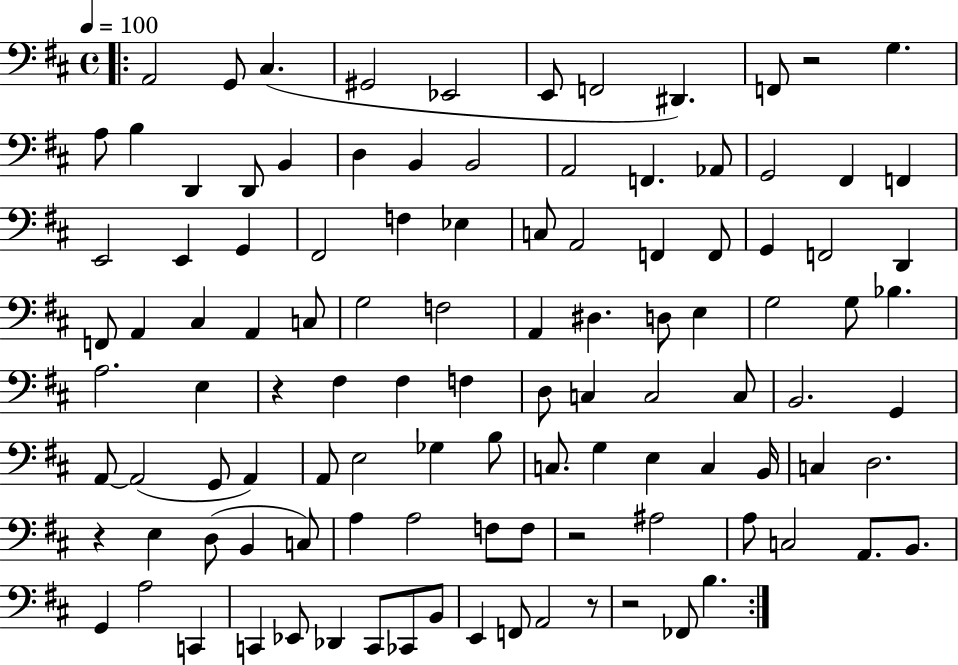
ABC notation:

X:1
T:
M:C
L:1/8
Q:1/4=100
K:D clef=bass
|: A,,4 G,, (C,3 | ^G,,4 _E,,4 | E,, =F,,4 ^D,,3) | =F,, z4 G,3 |
A, B,2 D,,2 D,, B,,2 | D,2 B,,2 B,,4 | A,,4 =F,,3 _A,, | G,,4 F,,2 =F,,2 |
E,,4 E,,2 G,,2 | F,,4 =F,2 _E,2 | =C, A,,4 =F,,2 =F,, | G,,2 =F,,4 D,,2 |
=F,, A,,2 C,2 A,,2 =C, | G,4 =F,4 | A,,2 ^D,3 =D, E,2 | G,4 G, _B,3 |
A,6 E,2 | z2 F,2 F,2 =F,2 | D, =C,2 =C,4 =C, | B,,6 G,,2 |
A,,- (A,,4 G,, A,,2) | A,, E,4 _G,2 B, | =C,3/2 G,2 E,2 =C,2 B,,/2 | =C,2 D,6 |
z2 E,2 (D, B,,2 =C,) | A,2 A,4 =F, =F, | z4 ^A,4 | A, =C,4 A,,3/2 B,,3/2 |
G,,2 A,4 =C,,2 | =C,,2 _E,, _D,,2 =C,, _C,, B,, | E,,2 =F,, A,,4 z | z4 _F,, B,3 :|